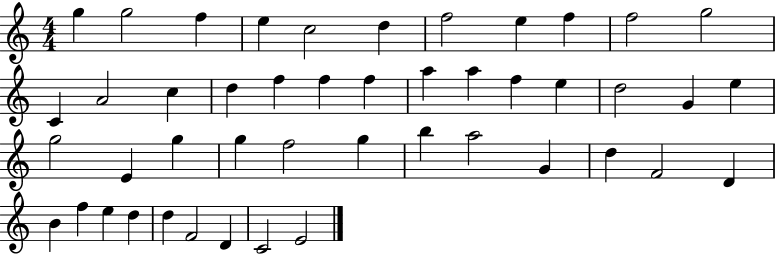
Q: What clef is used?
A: treble